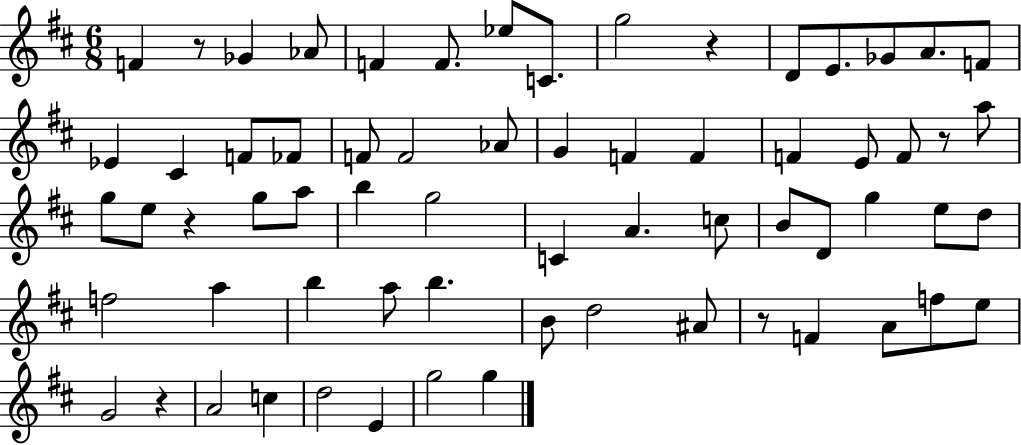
X:1
T:
M:6/8
L:1/8
K:D
=F2 z _G2 _A | =F2 =F3/2 _e =C3/2 | g4 z2 | D E3/2 _G A3/2 =F |
_E2 C2 =F _F | =F =F4 _A | G2 =F2 =F2 | =F2 E =F z a |
g e z2 g a | b2 g4 | =C2 A3 =c | B D g2 e d |
=f4 a2 | b2 a b3 | B d4 ^A | z =F2 A =f e |
G4 z2 | A4 =c2 | d4 E2 | g4 g2 |]